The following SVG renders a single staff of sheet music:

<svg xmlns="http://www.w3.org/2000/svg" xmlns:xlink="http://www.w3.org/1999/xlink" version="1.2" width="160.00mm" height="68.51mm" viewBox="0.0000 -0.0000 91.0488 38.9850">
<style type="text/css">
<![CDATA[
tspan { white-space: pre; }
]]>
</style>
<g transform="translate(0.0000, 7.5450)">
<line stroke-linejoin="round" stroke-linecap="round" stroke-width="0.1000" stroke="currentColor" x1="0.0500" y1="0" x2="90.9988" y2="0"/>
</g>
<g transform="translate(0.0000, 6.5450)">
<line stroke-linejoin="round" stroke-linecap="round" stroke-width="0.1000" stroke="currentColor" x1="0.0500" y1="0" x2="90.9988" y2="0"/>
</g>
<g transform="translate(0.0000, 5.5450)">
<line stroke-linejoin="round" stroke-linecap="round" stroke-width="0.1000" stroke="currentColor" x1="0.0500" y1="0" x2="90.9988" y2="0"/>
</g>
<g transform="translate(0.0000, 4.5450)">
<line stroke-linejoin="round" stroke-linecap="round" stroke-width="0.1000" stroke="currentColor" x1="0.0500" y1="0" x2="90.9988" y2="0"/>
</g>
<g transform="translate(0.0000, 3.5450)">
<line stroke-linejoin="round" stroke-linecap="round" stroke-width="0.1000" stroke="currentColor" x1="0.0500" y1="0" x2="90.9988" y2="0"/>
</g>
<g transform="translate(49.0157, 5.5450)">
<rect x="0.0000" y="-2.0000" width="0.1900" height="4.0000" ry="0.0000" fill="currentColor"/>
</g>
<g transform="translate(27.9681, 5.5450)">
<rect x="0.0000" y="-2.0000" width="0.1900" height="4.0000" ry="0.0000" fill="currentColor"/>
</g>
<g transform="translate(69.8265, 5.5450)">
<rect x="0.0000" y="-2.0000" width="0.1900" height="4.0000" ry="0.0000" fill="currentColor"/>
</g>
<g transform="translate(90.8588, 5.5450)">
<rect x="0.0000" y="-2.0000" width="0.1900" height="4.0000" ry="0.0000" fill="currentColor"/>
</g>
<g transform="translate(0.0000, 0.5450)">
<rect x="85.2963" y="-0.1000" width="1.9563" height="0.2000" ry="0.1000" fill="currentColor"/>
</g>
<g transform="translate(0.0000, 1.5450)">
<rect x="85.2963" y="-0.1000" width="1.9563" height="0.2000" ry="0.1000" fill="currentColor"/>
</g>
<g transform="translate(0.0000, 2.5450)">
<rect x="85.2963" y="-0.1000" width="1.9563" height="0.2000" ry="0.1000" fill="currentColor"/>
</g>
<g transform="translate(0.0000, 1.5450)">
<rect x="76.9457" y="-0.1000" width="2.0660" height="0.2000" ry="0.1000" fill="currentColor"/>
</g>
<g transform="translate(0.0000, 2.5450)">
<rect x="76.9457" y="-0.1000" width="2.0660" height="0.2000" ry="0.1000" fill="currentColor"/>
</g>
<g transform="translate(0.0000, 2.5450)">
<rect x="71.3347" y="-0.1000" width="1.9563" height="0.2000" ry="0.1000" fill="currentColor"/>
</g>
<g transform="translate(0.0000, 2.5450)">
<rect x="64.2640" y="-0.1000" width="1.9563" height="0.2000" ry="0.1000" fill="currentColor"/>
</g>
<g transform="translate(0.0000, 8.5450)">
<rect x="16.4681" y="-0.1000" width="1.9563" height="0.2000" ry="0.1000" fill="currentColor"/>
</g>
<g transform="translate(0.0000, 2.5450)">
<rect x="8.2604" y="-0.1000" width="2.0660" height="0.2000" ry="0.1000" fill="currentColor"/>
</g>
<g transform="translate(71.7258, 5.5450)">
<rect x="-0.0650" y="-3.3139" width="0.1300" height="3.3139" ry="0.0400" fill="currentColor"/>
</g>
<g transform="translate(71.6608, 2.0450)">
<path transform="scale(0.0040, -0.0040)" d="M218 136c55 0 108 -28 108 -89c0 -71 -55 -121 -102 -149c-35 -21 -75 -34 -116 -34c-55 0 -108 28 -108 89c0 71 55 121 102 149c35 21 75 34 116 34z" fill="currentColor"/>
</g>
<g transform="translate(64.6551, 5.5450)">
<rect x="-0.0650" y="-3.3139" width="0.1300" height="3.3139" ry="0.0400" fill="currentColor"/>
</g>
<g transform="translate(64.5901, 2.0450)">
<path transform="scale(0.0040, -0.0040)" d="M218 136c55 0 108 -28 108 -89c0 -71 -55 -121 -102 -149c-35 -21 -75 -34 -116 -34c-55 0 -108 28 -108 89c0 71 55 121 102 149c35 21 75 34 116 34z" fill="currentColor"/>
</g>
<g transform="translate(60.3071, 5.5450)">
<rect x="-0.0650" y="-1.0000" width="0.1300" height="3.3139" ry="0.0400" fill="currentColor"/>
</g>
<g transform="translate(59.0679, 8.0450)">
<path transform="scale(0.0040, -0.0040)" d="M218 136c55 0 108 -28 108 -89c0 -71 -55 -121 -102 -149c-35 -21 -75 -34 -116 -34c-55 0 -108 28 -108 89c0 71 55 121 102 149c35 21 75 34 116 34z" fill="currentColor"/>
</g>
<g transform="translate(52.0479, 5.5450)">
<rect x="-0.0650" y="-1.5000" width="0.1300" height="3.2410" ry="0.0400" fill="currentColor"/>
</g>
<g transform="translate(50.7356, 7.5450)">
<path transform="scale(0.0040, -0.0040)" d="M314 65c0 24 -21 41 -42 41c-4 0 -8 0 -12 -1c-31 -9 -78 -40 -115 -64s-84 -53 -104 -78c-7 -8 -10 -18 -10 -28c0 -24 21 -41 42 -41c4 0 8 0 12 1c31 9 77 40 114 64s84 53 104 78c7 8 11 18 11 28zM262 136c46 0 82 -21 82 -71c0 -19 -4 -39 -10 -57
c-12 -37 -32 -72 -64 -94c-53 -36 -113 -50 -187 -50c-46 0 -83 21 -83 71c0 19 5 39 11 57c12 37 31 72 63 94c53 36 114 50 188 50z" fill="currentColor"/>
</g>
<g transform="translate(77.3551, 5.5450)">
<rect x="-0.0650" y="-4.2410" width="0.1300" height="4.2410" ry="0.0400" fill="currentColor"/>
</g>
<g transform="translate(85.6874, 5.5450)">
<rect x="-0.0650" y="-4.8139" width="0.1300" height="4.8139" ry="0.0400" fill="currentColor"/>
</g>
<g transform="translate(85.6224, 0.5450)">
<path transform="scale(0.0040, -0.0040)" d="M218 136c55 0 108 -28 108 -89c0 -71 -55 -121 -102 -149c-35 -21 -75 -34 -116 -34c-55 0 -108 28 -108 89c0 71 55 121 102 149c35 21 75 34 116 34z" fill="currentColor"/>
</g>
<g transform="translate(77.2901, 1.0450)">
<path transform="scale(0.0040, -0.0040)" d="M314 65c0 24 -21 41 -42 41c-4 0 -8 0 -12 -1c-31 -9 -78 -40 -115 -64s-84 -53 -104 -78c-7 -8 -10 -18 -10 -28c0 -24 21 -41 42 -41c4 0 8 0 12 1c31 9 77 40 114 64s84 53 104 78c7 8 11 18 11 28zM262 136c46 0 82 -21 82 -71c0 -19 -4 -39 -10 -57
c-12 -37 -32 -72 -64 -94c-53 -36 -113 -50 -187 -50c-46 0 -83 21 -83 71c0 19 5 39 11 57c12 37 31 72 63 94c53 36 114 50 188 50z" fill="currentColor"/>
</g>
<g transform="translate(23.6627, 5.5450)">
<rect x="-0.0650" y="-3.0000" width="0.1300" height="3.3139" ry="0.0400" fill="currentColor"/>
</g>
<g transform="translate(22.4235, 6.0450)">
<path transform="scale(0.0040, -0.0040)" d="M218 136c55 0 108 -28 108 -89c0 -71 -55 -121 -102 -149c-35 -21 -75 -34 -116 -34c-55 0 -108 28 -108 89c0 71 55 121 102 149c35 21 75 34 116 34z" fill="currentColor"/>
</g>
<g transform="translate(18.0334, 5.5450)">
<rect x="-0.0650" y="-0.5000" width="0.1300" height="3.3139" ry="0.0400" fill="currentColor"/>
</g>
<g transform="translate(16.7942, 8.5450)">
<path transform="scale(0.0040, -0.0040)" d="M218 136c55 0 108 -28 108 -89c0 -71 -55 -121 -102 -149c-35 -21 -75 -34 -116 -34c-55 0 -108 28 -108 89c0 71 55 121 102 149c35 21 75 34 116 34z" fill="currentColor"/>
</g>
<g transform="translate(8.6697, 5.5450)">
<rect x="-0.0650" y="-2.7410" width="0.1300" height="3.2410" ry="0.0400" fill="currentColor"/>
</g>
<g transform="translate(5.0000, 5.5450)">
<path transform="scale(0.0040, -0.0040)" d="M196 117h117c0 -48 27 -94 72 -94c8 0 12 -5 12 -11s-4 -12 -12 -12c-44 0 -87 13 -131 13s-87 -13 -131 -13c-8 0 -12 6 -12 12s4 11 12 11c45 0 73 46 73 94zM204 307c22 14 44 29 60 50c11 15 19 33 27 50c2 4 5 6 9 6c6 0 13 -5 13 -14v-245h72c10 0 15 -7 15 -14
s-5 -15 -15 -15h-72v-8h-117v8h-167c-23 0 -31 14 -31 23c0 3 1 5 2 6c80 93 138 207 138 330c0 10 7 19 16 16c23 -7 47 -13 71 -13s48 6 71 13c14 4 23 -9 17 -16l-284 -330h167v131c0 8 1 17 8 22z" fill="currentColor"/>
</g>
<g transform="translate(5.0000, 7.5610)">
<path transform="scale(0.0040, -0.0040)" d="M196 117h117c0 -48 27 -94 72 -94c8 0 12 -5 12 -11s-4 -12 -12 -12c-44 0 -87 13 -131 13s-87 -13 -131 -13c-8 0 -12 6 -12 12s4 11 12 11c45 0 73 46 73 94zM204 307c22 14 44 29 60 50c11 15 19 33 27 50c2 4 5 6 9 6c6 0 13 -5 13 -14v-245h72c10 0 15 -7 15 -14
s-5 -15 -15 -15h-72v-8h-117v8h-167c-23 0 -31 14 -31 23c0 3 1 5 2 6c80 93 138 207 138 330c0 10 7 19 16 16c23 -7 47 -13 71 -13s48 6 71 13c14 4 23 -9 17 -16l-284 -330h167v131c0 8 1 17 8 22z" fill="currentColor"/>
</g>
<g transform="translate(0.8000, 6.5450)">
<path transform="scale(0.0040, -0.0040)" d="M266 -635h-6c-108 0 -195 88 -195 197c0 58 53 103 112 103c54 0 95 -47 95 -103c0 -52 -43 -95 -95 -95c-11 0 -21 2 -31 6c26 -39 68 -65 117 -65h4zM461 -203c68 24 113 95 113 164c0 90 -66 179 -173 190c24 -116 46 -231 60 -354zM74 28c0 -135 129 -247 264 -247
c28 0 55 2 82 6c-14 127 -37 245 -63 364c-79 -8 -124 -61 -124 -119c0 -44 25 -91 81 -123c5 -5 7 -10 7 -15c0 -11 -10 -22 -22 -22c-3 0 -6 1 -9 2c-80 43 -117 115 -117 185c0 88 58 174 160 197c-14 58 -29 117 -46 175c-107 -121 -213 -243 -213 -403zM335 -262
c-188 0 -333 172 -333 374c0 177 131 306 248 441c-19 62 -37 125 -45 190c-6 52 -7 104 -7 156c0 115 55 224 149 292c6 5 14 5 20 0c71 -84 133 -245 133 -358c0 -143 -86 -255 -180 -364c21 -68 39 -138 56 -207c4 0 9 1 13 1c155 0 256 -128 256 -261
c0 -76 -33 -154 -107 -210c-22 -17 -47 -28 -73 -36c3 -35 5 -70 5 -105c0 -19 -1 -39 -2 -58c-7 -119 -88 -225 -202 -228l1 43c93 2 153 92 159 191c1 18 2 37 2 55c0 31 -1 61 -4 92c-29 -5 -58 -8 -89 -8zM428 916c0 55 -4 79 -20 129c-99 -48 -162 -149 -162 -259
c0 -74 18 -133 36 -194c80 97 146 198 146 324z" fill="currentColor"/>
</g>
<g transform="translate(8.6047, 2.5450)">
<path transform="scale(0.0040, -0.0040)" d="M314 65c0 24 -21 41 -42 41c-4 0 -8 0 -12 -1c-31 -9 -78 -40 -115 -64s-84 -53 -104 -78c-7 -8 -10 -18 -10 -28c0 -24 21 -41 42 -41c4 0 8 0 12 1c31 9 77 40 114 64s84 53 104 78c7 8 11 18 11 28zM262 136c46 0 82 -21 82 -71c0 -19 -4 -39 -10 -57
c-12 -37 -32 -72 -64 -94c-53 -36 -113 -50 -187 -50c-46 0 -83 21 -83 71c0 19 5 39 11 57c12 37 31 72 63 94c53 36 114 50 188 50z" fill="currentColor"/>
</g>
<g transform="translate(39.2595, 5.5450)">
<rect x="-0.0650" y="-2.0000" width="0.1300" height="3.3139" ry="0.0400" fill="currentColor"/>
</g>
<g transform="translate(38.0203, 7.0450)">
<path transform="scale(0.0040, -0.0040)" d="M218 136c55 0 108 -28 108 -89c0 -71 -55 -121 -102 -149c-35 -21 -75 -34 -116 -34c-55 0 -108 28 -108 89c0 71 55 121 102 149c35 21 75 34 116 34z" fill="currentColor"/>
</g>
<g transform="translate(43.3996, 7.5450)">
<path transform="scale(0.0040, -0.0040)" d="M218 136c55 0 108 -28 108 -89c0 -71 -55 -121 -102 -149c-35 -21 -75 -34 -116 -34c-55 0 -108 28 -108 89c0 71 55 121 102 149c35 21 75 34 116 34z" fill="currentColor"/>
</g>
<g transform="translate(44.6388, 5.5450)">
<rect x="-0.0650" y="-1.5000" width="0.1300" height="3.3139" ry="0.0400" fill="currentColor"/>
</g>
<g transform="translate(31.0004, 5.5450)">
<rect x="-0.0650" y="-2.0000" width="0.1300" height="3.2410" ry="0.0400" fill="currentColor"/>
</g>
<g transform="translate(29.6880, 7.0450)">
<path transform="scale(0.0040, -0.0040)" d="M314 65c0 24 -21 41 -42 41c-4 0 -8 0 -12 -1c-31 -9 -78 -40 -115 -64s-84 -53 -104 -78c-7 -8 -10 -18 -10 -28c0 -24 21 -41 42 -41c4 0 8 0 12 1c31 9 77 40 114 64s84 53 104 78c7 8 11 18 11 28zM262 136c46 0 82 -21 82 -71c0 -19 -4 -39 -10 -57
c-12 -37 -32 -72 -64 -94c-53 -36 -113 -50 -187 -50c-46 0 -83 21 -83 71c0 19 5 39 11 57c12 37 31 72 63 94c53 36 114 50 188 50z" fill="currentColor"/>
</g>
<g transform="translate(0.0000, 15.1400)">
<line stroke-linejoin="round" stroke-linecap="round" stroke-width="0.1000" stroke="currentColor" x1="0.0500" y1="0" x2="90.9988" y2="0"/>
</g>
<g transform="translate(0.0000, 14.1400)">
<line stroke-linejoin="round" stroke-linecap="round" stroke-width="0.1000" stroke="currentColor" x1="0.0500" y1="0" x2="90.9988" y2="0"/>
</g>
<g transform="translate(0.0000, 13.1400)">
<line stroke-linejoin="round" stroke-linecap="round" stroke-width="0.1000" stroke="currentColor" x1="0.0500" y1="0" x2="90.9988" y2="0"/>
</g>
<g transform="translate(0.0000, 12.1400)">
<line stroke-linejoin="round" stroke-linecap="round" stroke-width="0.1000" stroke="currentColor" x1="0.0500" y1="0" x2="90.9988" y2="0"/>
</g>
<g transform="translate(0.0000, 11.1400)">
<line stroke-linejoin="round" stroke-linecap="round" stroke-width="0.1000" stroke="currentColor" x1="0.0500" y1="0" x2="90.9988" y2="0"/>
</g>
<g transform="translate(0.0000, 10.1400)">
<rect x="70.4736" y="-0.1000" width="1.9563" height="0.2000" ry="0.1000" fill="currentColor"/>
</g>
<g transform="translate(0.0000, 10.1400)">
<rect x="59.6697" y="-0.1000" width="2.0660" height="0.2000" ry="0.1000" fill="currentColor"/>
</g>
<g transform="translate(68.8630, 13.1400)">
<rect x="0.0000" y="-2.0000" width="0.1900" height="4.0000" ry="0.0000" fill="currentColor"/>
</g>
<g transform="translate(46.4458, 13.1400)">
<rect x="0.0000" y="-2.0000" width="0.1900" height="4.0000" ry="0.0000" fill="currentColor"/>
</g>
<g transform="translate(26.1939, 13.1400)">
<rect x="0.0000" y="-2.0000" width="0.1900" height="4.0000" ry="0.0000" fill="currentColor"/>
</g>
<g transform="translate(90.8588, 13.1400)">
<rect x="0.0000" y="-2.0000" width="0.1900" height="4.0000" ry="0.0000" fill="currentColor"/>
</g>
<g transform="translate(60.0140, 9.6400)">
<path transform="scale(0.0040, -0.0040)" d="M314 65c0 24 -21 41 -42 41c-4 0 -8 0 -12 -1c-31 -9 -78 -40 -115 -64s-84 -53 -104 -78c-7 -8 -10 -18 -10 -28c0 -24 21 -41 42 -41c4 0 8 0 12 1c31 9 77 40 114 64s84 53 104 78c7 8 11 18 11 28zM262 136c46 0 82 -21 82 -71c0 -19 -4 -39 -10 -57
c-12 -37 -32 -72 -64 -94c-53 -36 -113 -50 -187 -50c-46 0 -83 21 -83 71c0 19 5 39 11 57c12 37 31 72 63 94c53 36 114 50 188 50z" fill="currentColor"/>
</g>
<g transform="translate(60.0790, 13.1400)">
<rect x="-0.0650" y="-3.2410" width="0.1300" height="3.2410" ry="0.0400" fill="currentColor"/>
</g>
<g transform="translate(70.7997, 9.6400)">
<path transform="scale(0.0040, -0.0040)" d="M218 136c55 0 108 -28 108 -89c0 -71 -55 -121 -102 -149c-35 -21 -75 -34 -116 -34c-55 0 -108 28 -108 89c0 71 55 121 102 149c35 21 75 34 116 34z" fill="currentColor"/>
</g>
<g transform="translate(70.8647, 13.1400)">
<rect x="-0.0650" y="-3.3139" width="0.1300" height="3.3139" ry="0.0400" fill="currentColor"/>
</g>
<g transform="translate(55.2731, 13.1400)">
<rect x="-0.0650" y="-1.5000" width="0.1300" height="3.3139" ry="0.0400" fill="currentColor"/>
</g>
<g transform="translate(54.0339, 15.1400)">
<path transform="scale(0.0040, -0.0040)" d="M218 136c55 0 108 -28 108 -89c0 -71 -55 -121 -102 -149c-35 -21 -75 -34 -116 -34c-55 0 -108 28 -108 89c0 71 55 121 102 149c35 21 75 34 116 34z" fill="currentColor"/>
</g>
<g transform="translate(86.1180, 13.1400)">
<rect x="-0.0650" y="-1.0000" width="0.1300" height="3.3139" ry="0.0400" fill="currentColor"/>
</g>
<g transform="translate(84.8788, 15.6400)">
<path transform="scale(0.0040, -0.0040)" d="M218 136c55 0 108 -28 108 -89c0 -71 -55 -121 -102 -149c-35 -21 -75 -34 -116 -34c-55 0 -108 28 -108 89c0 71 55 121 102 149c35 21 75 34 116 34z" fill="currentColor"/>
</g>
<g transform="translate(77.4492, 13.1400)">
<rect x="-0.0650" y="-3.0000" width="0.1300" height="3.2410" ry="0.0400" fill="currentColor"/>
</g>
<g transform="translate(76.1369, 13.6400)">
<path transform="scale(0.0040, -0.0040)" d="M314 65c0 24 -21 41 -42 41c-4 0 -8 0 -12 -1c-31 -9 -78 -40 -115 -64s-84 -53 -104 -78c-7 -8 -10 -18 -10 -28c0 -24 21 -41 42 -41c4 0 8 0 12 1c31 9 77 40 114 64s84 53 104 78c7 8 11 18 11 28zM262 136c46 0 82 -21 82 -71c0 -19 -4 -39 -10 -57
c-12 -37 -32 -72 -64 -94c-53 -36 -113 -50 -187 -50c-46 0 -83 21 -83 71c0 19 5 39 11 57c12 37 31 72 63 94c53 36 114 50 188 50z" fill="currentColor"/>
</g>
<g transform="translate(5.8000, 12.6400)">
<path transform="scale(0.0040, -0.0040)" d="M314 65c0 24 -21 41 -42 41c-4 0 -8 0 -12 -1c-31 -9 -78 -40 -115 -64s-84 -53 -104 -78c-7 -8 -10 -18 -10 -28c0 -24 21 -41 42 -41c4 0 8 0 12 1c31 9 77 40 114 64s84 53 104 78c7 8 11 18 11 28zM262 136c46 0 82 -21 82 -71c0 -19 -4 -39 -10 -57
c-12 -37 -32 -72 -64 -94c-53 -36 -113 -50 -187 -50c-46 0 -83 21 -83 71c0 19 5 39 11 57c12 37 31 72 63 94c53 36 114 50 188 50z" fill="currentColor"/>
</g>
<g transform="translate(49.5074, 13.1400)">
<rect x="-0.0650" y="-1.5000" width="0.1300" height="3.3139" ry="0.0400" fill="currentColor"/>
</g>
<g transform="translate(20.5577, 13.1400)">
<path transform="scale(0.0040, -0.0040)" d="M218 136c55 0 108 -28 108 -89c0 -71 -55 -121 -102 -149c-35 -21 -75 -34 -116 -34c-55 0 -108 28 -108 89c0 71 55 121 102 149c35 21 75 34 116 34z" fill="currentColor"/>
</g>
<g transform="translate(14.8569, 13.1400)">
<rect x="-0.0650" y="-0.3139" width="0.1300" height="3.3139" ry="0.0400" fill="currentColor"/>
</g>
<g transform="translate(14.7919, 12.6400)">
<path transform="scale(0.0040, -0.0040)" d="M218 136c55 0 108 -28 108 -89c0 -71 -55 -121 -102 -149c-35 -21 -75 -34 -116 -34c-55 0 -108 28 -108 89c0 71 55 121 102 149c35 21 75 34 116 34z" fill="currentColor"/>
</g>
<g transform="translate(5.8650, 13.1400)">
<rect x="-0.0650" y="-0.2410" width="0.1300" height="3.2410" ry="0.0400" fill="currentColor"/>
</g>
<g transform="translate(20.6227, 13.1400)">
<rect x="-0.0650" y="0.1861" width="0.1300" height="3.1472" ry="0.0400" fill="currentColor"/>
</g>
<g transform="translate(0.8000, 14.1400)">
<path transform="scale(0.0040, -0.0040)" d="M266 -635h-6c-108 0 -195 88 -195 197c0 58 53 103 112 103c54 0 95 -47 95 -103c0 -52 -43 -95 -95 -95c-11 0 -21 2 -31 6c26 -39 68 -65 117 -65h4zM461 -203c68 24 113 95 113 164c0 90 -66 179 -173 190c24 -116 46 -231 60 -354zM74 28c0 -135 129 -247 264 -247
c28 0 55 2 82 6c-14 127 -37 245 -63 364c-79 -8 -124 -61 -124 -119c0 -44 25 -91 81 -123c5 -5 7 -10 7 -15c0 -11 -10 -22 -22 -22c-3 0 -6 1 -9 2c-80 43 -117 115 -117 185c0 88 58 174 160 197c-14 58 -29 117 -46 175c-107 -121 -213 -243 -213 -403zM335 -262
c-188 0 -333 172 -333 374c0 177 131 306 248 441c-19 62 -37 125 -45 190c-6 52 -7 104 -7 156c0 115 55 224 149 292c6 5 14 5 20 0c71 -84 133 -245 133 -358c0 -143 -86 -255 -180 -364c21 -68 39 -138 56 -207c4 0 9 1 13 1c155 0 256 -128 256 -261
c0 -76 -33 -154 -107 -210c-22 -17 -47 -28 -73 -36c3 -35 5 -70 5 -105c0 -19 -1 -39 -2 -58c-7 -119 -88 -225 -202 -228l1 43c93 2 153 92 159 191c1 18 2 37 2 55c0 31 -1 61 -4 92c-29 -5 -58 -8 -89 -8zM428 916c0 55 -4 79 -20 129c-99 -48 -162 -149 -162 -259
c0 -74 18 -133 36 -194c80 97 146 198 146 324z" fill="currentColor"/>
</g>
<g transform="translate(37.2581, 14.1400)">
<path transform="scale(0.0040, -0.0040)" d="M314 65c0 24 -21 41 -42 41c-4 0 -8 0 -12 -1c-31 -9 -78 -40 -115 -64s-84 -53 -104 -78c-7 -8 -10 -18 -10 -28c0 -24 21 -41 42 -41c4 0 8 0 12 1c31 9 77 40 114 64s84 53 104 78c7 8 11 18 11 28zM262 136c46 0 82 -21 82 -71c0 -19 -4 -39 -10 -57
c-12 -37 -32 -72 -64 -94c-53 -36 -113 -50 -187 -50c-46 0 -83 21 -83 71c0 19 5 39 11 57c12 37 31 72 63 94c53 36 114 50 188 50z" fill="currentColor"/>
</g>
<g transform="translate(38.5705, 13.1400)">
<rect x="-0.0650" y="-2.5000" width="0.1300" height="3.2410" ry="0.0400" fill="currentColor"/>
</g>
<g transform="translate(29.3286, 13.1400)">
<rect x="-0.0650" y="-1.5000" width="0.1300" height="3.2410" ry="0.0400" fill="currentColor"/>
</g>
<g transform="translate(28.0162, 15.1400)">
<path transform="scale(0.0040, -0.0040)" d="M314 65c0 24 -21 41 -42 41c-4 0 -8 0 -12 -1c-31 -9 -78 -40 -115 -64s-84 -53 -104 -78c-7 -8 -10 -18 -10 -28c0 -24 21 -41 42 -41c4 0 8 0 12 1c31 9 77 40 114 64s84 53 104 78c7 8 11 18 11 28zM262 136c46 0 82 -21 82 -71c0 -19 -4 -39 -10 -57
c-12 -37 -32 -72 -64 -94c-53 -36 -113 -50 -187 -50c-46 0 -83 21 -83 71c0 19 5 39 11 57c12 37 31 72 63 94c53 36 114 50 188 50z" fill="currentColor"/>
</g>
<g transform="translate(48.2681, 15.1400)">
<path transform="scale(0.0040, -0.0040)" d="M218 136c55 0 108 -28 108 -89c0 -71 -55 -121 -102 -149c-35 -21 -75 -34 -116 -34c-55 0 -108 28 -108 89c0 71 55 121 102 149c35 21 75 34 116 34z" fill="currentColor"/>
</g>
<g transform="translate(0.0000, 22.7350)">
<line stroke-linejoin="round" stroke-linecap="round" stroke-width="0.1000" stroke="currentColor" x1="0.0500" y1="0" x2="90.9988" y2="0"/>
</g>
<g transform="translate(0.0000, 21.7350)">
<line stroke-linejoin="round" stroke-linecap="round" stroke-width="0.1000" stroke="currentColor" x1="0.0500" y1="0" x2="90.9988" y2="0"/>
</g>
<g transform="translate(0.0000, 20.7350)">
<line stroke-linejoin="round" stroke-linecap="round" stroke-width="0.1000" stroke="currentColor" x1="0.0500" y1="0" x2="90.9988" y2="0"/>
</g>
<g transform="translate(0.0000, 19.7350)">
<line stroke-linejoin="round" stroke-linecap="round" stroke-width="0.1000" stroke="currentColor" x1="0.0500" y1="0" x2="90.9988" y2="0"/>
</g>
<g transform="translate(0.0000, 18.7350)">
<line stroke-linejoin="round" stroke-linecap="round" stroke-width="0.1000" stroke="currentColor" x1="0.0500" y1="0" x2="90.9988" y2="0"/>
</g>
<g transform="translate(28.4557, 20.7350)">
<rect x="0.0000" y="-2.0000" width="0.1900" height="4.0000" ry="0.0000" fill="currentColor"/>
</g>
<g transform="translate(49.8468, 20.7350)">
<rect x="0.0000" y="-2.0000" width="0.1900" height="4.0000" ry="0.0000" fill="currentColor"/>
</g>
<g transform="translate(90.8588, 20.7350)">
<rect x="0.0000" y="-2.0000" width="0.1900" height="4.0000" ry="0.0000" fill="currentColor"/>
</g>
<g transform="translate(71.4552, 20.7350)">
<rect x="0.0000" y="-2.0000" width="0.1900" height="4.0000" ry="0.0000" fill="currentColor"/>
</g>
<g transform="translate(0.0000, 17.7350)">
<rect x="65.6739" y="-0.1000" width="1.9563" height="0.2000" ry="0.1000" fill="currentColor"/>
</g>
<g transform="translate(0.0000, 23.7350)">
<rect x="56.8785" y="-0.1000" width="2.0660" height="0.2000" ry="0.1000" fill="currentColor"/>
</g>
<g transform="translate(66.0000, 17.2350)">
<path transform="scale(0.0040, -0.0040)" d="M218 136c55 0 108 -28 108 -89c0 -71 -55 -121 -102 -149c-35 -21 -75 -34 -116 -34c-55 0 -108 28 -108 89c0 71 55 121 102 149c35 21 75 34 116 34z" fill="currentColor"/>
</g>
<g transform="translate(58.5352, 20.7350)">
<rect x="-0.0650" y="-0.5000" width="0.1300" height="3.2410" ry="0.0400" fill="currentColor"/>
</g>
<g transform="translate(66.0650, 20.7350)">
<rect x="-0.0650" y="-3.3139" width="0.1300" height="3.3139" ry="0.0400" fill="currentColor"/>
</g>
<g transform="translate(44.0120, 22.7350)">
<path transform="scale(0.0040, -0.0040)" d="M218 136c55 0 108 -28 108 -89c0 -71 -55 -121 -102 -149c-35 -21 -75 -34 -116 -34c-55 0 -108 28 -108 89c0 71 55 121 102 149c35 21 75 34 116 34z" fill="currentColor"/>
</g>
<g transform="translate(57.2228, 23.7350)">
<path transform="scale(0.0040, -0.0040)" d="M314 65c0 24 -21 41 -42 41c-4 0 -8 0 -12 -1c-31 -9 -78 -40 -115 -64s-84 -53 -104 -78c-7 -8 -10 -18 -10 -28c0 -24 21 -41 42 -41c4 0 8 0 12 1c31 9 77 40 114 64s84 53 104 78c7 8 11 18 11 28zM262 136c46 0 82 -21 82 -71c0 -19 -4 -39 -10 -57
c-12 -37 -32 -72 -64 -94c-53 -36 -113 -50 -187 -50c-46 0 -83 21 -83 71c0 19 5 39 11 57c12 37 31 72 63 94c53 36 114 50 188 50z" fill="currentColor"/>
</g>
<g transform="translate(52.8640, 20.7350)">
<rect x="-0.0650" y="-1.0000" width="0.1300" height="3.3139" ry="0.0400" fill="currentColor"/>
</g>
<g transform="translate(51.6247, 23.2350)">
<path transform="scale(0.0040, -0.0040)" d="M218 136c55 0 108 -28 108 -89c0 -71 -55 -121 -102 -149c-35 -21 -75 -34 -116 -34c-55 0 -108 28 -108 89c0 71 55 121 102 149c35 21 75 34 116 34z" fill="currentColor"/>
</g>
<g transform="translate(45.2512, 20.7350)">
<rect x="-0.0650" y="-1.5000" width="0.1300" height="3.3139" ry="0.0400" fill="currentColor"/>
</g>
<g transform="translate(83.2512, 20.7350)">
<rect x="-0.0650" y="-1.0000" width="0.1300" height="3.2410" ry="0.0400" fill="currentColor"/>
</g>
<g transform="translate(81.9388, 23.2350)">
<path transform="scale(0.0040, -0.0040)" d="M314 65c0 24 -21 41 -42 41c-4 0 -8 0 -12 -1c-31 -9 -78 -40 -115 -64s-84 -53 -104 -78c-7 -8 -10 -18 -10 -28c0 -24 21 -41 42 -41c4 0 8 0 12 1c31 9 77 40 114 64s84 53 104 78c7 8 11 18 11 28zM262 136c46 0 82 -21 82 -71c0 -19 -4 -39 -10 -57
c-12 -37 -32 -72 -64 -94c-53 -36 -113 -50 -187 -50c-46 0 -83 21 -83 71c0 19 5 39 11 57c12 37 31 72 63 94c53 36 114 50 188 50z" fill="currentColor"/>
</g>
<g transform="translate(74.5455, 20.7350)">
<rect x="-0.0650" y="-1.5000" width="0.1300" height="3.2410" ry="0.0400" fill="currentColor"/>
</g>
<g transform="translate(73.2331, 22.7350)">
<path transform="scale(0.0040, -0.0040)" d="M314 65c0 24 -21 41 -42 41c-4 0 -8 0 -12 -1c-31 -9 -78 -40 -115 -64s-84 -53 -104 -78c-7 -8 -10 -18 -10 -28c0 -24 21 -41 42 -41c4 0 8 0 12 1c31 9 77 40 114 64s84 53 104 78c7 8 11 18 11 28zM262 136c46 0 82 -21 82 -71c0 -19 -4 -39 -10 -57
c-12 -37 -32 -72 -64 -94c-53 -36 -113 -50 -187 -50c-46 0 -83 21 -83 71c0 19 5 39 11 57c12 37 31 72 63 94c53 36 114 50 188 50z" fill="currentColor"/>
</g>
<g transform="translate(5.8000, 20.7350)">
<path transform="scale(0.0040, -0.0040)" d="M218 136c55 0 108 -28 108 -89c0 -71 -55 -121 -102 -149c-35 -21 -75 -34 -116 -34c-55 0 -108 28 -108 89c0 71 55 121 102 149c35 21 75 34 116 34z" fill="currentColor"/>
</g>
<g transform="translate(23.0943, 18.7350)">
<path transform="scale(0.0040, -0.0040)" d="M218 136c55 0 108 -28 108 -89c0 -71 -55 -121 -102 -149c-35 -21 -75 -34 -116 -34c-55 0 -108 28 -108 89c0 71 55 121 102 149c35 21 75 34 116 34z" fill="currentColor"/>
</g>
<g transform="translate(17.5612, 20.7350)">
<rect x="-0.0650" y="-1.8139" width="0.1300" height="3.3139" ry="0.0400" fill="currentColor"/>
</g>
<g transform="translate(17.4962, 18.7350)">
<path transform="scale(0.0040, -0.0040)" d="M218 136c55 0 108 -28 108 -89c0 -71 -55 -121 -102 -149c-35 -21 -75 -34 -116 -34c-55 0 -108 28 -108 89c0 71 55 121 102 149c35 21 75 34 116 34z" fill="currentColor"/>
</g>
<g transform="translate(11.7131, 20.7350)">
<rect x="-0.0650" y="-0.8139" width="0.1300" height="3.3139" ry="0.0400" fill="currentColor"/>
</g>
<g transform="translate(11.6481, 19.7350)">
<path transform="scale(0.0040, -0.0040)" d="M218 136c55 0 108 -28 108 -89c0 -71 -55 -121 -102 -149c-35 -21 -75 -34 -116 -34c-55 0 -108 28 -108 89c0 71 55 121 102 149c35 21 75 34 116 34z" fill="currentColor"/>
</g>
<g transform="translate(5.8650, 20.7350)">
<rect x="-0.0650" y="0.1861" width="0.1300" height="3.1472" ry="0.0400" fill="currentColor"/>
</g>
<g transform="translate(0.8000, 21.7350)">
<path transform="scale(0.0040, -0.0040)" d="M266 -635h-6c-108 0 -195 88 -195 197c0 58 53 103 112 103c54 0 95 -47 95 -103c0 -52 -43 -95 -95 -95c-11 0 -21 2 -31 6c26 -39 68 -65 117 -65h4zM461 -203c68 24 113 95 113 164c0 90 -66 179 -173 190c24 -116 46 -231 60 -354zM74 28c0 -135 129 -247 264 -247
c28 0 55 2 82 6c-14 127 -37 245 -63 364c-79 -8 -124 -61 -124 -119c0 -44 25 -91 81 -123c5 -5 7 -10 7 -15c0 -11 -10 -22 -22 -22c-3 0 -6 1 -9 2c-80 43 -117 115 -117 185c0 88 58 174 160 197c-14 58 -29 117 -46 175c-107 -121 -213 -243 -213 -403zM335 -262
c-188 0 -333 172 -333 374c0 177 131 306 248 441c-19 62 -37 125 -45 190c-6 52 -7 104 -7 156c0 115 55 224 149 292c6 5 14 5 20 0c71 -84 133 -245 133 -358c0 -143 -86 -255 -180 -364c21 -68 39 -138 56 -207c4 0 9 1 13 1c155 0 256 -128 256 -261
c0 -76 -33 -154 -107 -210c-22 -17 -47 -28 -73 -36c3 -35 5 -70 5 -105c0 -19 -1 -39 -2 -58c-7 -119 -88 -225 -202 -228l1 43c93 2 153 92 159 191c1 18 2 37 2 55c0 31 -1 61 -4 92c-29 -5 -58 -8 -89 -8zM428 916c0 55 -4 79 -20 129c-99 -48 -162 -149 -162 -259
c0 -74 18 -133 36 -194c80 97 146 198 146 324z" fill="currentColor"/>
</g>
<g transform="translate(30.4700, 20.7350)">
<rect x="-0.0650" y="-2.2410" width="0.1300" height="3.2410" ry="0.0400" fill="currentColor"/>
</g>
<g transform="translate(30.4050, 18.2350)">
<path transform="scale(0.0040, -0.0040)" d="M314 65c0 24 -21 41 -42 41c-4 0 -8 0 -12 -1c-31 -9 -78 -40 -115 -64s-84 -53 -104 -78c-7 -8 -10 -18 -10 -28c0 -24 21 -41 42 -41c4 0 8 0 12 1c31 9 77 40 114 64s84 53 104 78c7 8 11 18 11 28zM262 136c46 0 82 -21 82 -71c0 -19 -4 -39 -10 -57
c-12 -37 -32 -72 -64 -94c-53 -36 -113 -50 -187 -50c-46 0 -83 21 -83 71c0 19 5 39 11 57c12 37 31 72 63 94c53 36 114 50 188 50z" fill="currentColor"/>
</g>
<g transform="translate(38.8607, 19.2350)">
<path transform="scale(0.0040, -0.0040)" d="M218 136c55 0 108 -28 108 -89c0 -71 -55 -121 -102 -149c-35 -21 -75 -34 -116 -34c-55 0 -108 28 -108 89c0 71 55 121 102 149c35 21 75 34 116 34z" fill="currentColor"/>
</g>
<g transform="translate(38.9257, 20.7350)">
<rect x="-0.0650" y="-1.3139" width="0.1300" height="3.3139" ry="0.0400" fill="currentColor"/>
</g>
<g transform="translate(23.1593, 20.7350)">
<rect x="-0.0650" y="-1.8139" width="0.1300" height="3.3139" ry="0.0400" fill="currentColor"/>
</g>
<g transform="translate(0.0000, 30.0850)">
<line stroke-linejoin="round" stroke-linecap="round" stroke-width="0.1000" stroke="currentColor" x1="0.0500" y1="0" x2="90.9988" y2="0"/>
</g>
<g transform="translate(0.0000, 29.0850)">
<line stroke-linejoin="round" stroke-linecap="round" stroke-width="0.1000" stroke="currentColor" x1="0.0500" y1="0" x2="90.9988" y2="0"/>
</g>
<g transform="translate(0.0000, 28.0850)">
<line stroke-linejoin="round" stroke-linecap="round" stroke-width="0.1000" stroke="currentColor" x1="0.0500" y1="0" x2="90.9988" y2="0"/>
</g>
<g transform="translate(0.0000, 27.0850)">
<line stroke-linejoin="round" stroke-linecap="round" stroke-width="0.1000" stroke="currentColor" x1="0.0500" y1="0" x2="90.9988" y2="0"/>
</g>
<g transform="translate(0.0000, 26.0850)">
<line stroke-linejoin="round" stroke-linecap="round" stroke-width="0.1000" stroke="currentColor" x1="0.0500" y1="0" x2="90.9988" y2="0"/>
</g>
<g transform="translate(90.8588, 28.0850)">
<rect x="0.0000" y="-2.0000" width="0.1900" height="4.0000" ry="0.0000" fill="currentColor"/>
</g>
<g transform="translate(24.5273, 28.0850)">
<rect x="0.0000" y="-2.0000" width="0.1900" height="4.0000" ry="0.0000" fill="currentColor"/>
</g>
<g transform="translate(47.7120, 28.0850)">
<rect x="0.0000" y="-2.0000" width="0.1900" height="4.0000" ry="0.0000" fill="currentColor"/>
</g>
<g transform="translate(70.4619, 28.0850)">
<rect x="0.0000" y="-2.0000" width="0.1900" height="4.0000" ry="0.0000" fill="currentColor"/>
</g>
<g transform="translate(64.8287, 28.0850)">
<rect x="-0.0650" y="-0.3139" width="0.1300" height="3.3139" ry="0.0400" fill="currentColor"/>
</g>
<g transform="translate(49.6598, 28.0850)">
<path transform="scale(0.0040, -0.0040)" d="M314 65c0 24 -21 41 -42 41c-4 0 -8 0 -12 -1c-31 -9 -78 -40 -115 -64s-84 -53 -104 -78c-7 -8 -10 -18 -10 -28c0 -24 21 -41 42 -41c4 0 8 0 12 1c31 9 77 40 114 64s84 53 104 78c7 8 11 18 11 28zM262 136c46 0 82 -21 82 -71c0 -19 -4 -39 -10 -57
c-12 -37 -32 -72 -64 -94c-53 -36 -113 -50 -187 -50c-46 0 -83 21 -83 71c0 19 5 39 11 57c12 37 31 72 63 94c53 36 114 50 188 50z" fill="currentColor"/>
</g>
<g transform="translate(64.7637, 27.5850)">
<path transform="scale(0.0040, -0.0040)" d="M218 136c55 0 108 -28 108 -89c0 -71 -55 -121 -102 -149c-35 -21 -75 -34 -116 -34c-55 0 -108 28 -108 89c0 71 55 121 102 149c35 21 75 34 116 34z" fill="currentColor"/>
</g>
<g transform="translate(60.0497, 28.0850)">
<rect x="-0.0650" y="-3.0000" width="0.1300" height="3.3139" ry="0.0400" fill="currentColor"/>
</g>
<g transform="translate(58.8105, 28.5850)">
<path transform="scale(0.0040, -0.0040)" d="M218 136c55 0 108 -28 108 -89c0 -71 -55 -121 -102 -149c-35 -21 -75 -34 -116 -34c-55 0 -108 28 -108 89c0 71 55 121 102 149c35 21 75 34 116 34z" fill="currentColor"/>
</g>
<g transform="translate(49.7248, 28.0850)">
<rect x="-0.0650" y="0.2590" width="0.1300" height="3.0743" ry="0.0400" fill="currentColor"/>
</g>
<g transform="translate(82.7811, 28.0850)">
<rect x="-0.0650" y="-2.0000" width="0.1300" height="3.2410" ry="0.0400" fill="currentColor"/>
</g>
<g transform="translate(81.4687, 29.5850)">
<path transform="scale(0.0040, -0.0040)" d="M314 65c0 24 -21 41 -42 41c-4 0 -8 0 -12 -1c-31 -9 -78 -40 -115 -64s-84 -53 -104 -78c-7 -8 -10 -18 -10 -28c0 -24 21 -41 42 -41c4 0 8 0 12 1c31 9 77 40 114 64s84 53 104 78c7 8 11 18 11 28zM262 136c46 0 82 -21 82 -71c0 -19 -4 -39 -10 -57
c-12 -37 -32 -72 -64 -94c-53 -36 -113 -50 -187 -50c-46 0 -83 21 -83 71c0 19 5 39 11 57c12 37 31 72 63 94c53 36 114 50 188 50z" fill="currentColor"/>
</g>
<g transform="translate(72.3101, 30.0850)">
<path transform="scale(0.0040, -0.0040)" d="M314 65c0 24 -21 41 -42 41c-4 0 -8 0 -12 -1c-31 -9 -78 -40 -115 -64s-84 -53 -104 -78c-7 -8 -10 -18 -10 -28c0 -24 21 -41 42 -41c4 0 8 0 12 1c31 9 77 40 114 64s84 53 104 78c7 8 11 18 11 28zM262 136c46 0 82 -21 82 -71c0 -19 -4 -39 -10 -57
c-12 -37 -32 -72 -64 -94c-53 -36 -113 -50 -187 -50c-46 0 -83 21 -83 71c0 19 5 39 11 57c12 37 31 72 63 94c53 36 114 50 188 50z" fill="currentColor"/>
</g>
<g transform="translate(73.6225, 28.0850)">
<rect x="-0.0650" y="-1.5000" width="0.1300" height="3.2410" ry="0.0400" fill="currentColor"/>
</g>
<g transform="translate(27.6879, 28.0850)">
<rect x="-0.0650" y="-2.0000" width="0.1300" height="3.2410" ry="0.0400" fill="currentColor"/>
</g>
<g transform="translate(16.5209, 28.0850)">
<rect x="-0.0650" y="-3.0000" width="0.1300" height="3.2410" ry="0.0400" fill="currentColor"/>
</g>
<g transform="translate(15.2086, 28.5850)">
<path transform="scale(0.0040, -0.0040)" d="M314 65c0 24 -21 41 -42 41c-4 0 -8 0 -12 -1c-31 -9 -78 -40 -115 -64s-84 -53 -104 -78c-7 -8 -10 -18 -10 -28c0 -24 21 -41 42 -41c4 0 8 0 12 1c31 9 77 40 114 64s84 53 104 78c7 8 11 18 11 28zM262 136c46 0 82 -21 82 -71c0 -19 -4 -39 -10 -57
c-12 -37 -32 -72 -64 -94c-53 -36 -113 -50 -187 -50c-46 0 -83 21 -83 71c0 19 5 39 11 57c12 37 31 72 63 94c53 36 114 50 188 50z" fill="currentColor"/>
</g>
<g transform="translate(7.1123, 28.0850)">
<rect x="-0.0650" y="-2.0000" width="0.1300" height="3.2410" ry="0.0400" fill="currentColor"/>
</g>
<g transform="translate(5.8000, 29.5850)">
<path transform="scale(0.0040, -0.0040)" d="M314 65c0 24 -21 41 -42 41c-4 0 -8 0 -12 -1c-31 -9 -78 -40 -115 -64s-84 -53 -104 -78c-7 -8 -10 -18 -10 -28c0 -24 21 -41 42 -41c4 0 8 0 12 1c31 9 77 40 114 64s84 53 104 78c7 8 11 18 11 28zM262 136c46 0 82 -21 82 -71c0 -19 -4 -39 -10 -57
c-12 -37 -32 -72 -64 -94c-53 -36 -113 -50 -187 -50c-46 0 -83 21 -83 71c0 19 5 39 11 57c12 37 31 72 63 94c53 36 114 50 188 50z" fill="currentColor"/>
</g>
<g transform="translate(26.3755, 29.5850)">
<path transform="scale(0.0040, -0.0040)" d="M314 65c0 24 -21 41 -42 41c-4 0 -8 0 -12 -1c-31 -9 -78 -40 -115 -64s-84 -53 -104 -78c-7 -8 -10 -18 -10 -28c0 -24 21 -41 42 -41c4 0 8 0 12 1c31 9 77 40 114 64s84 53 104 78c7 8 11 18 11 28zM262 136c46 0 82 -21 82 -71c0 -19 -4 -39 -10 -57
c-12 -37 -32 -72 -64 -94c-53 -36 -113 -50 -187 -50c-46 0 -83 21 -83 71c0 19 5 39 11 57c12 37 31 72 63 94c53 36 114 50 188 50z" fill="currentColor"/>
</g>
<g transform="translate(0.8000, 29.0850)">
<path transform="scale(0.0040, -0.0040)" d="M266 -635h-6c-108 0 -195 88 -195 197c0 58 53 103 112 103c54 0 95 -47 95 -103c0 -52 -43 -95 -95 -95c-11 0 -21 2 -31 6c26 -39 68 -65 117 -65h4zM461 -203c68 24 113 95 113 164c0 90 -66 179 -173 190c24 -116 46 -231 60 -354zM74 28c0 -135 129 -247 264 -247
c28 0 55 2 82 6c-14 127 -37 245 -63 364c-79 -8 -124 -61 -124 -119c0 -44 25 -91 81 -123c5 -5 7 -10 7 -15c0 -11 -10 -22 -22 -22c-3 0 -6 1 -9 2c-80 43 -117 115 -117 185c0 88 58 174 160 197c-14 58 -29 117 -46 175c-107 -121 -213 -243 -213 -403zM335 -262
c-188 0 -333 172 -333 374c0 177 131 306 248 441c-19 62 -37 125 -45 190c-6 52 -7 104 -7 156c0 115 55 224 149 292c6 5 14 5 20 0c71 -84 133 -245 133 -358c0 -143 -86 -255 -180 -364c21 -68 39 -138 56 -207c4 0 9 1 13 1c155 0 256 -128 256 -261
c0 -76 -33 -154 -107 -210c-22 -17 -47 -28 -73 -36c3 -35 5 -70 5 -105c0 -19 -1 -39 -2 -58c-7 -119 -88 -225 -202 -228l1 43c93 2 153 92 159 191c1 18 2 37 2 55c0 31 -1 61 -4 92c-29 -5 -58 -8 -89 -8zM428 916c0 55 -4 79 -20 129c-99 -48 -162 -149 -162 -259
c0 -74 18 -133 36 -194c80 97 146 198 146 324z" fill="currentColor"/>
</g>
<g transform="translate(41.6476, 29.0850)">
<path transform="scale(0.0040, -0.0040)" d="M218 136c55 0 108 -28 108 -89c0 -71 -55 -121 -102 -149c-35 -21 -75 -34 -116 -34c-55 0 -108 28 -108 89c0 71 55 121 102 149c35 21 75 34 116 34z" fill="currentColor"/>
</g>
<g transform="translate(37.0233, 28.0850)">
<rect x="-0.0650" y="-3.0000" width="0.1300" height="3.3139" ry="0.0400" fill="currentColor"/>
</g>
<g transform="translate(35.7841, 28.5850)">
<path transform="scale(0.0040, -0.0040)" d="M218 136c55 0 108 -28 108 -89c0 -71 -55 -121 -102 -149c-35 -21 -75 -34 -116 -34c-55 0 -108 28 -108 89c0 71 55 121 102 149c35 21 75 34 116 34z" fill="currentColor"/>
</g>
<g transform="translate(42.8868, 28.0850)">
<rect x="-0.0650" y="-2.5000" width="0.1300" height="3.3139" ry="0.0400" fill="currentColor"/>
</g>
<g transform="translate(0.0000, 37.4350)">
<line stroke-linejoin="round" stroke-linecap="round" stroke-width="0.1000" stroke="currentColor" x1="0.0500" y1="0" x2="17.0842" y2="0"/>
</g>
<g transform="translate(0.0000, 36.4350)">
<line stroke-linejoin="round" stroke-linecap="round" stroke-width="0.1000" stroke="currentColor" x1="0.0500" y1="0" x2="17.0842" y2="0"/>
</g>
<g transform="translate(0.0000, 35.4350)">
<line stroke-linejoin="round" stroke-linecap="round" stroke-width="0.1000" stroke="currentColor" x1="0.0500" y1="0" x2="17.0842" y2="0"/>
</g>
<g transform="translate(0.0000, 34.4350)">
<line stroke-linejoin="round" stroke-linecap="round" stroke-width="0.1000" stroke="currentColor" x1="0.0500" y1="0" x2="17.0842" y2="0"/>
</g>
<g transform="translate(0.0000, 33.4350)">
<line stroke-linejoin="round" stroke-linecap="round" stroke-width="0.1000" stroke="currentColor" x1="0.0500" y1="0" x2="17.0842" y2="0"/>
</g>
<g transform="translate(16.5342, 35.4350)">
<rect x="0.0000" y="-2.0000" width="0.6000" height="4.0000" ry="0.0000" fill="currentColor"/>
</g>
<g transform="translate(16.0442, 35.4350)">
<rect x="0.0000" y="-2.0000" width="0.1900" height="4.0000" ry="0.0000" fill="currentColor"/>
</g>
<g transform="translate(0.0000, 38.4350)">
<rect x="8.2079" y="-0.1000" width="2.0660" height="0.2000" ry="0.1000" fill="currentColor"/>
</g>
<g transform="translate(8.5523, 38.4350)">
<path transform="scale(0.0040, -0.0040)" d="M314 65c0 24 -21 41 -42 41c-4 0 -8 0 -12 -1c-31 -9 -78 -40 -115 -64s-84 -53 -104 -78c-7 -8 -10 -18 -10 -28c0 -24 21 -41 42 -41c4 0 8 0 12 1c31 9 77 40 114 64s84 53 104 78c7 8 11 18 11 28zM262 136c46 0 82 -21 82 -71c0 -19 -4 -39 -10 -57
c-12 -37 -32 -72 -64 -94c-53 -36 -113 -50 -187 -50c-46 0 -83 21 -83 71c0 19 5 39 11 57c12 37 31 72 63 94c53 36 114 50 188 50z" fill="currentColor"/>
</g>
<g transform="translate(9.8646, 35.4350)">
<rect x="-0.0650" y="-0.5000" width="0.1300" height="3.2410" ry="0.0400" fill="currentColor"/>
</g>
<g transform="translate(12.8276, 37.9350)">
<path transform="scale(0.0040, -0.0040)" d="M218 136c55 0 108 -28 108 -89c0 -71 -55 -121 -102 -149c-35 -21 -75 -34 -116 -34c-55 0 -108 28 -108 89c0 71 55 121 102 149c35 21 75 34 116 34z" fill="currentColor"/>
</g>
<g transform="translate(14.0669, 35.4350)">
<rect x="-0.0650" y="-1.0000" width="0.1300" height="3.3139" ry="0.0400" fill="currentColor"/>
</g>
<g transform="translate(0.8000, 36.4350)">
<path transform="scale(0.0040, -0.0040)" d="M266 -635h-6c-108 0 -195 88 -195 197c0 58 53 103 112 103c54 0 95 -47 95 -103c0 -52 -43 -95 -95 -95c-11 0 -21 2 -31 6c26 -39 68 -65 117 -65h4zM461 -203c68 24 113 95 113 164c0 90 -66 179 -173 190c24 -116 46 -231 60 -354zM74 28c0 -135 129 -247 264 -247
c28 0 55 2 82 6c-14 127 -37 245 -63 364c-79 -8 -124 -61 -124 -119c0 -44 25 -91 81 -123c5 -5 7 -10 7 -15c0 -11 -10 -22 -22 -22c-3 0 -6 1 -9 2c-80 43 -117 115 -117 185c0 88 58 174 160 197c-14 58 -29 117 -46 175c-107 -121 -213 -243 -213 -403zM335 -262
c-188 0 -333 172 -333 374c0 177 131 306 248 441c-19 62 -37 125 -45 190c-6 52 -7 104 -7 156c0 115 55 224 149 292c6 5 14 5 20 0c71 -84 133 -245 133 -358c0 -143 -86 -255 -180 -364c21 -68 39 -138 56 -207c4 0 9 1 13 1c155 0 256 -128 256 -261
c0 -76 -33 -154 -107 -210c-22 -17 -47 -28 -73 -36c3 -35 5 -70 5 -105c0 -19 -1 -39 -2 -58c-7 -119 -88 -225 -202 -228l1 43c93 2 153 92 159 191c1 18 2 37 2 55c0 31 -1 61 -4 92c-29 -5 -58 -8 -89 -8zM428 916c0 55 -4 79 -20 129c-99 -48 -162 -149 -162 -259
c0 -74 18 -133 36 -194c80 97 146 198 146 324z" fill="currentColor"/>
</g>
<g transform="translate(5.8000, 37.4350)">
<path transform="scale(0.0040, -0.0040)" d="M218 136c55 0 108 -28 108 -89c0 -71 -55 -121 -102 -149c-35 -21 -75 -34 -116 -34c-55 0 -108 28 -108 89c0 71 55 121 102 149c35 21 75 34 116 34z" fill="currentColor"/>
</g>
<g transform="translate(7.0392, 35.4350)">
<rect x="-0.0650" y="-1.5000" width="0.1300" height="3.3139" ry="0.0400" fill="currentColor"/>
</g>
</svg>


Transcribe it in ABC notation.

X:1
T:
M:4/4
L:1/8
K:C
a4 C2 A2 | F4 F2 E2 | E4 D2 b2 | b2 d'4 e'2 |
c4 c2 B2 | E4 G4 | E2 E2 b4 | b2 A4 D2 |
B2 d2 f2 f2 | g4 e2 E2 | D2 C4 b2 | E4 D4 |
F4 A4 | F4 A2 G2 | B4 A2 c2 | E4 F4 |
E2 C4 D2 |]